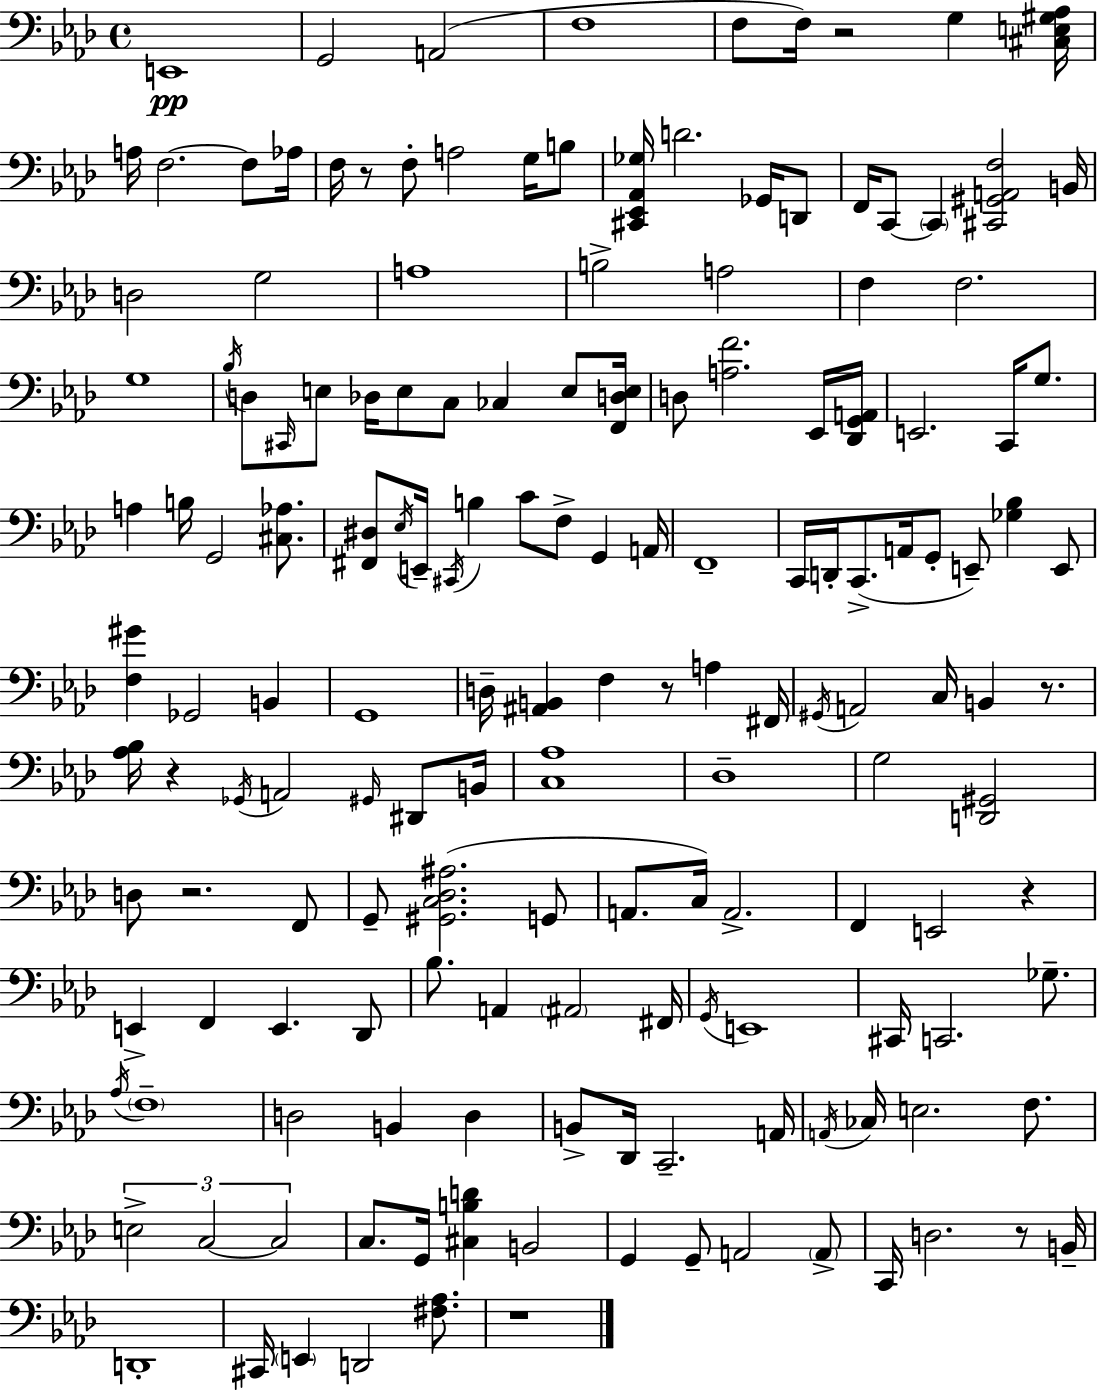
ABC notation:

X:1
T:
M:C
L:1/8
K:Ab clef=bass
!pp!=E,,8 | G,,4 (=A,,4 | F,8 | F, F,/2) z4 G,2 [^C,=E,^G,A,]/2 |
=A,/2 F,6- F, _A,/2 | F,/2 z .F, =A,4 G,/2 =B, | [^C,,E,,A,,_G,]/2 =D6 _G,,/2 =D,, | F,,/2 C,,- C,,2 [^C,,^G,,=A,,F,]4 =B,,/2 |
=D,4 G,4 | =A,8 | !accent!=B,4 =A,4 | F,2 F,6 |
G,8 | {/B,/2} =D, {^C,,/2} =E, _D,/2 =E, =C, _C,2 =E, [F,,=D,=E,]/2 | =D, [=A,F]6 E,,/2 [_D,,G,,=A,,]/2 | =E,,6 C,,/2 G,3/2 |
=A,2 =B,/2 G,,4 [^C,_A,]3/2 | [^F,,^D,] {/E,/2} !tenuto!=E,,/2 {/^C,,/2} =B,2 =C !accent!=F, G,,2 =A,,/2 | !tenuto!F,,8 | C,,/2 .=D,,/2 (!accent!C,,3/2 =A,,/2 .G,, !tenuto!=E,,) [_G,B,]2 =E,, |
[F,^G]2 _G,,4 =B,,2 | G,,8 | !tenuto!=D,/2 [^A,,=B,,]2 F,2 z =A,2 ^F,,/2 | {/^G,,/2} =A,,4 C,/2 =B,,2 z3/2 |
[A,B,]/2 z2 {/_G,,/2} =A,,4 {^G,,/2} ^D,, =B,,/2 | [C,A,]8 | !tenuto!D,8 | G,4 [=D,,^G,,]4 |
=D, z6 F,, | !tenuto!G,, ([^G,,C,D,^A,]6 =G,, | =A,,3/2 C,/2) !accent!=A,,6 | F,,2 =E,,4 z2 |
!accent!=E,,2 F,,2 =E,,3 D,, | B,3/2 =A,,2 ^A,,4 ^F,,/2 | {/G,,/2} =E,,8 | ^C,,/2 =C,,6 !tenuto!_G,3/2 |
{/A,/2} !tenuto!F,8 | =D,4 =B,,2 =D,2 | !accent!=B,, D,,/2 !tenuto!C,,6 =A,,/2 | {/=A,,/2} _C,/2 =E,6 F,3/2 |
(3!accent!=E,4 C,4- C,4 | C,3/2 G,,/2 [^C,=B,=D]2 =B,,4 | G,,2 !tenuto!G,, =A,,4 !accent!=A,, | C,,/2 =D,6 z !tenuto!=B,,/2 |
.=D,,8 | ^C,,/2 =E,,2 =D,,4 [^F,A,]3/2 | z8 |]